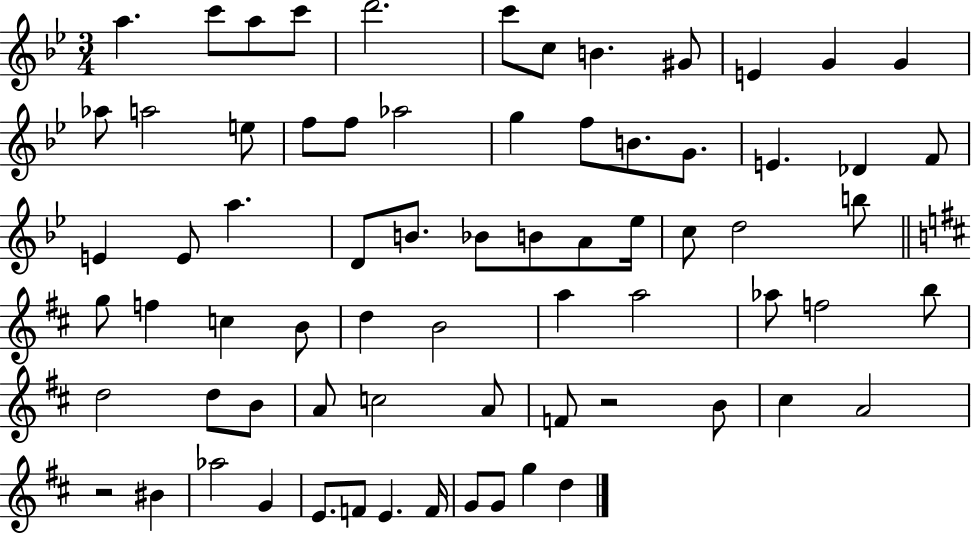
A5/q. C6/e A5/e C6/e D6/h. C6/e C5/e B4/q. G#4/e E4/q G4/q G4/q Ab5/e A5/h E5/e F5/e F5/e Ab5/h G5/q F5/e B4/e. G4/e. E4/q. Db4/q F4/e E4/q E4/e A5/q. D4/e B4/e. Bb4/e B4/e A4/e Eb5/s C5/e D5/h B5/e G5/e F5/q C5/q B4/e D5/q B4/h A5/q A5/h Ab5/e F5/h B5/e D5/h D5/e B4/e A4/e C5/h A4/e F4/e R/h B4/e C#5/q A4/h R/h B#4/q Ab5/h G4/q E4/e. F4/e E4/q. F4/s G4/e G4/e G5/q D5/q